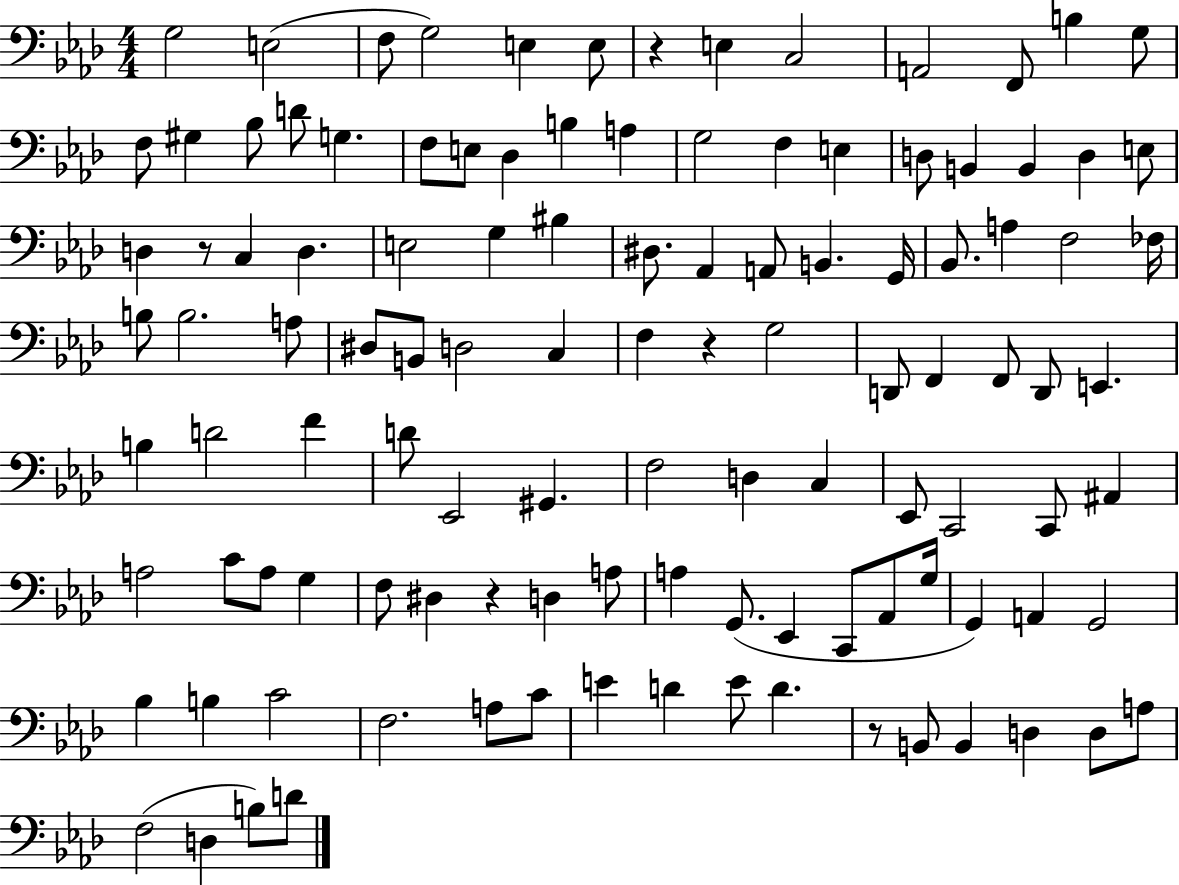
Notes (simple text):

G3/h E3/h F3/e G3/h E3/q E3/e R/q E3/q C3/h A2/h F2/e B3/q G3/e F3/e G#3/q Bb3/e D4/e G3/q. F3/e E3/e Db3/q B3/q A3/q G3/h F3/q E3/q D3/e B2/q B2/q D3/q E3/e D3/q R/e C3/q D3/q. E3/h G3/q B#3/q D#3/e. Ab2/q A2/e B2/q. G2/s Bb2/e. A3/q F3/h Fb3/s B3/e B3/h. A3/e D#3/e B2/e D3/h C3/q F3/q R/q G3/h D2/e F2/q F2/e D2/e E2/q. B3/q D4/h F4/q D4/e Eb2/h G#2/q. F3/h D3/q C3/q Eb2/e C2/h C2/e A#2/q A3/h C4/e A3/e G3/q F3/e D#3/q R/q D3/q A3/e A3/q G2/e. Eb2/q C2/e Ab2/e G3/s G2/q A2/q G2/h Bb3/q B3/q C4/h F3/h. A3/e C4/e E4/q D4/q E4/e D4/q. R/e B2/e B2/q D3/q D3/e A3/e F3/h D3/q B3/e D4/e